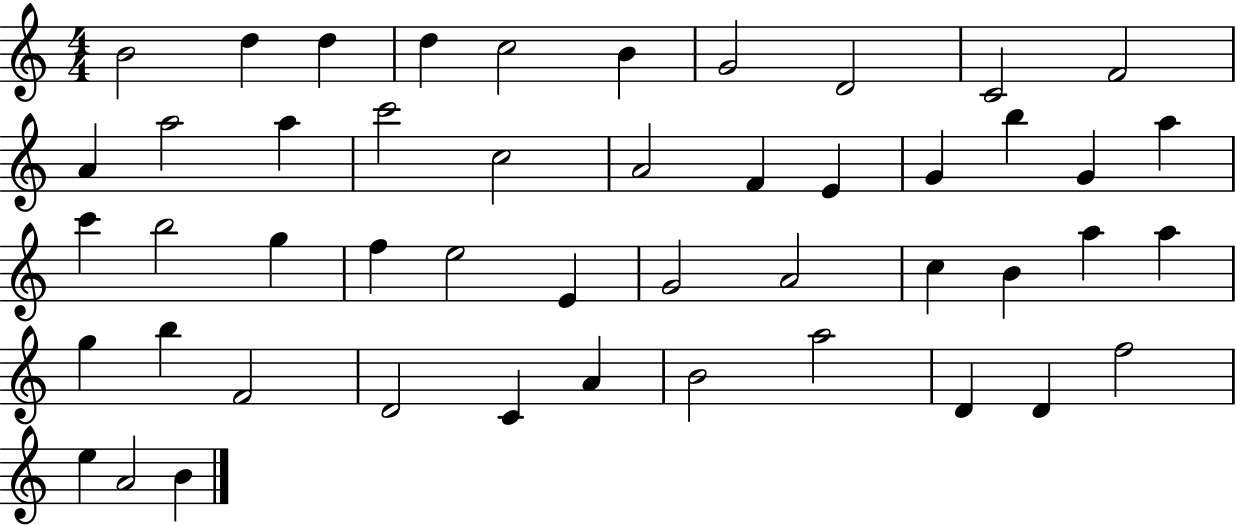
{
  \clef treble
  \numericTimeSignature
  \time 4/4
  \key c \major
  b'2 d''4 d''4 | d''4 c''2 b'4 | g'2 d'2 | c'2 f'2 | \break a'4 a''2 a''4 | c'''2 c''2 | a'2 f'4 e'4 | g'4 b''4 g'4 a''4 | \break c'''4 b''2 g''4 | f''4 e''2 e'4 | g'2 a'2 | c''4 b'4 a''4 a''4 | \break g''4 b''4 f'2 | d'2 c'4 a'4 | b'2 a''2 | d'4 d'4 f''2 | \break e''4 a'2 b'4 | \bar "|."
}